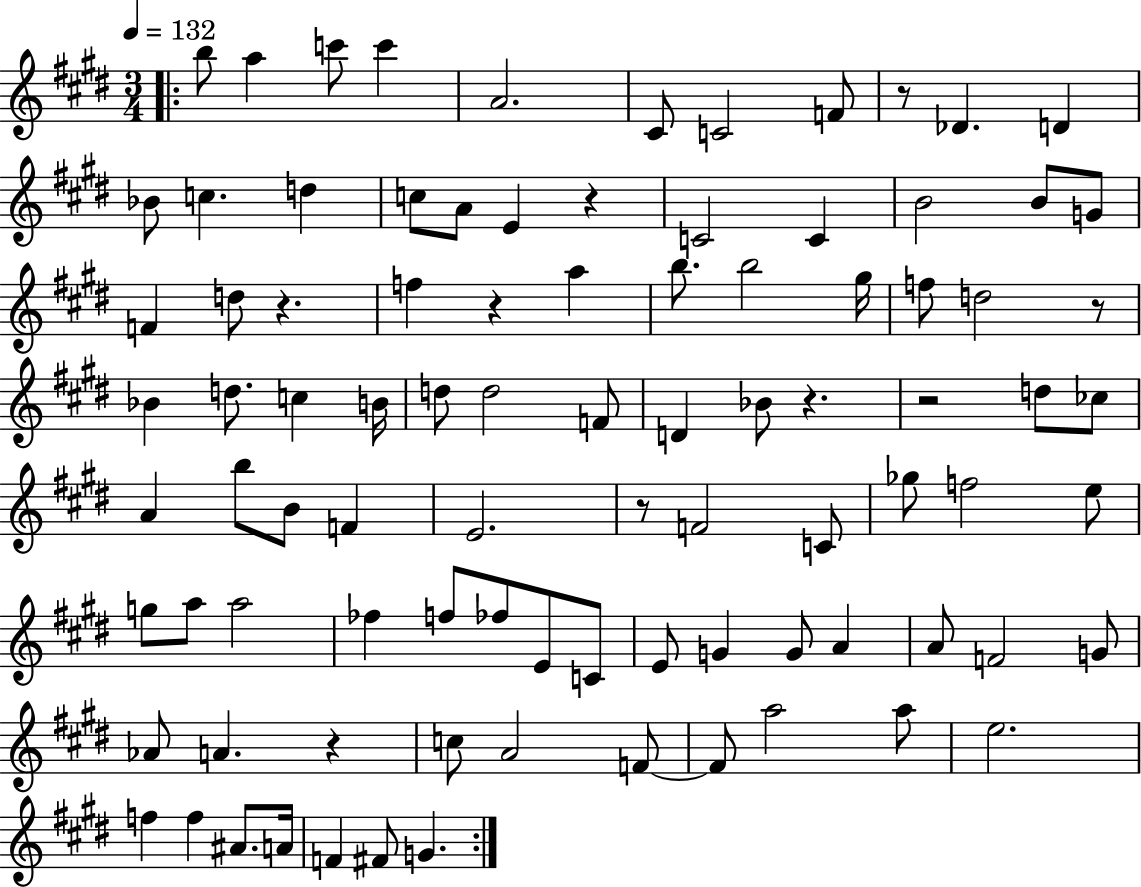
{
  \clef treble
  \numericTimeSignature
  \time 3/4
  \key e \major
  \tempo 4 = 132
  \repeat volta 2 { \bar ".|:" b''8 a''4 c'''8 c'''4 | a'2. | cis'8 c'2 f'8 | r8 des'4. d'4 | \break bes'8 c''4. d''4 | c''8 a'8 e'4 r4 | c'2 c'4 | b'2 b'8 g'8 | \break f'4 d''8 r4. | f''4 r4 a''4 | b''8. b''2 gis''16 | f''8 d''2 r8 | \break bes'4 d''8. c''4 b'16 | d''8 d''2 f'8 | d'4 bes'8 r4. | r2 d''8 ces''8 | \break a'4 b''8 b'8 f'4 | e'2. | r8 f'2 c'8 | ges''8 f''2 e''8 | \break g''8 a''8 a''2 | fes''4 f''8 fes''8 e'8 c'8 | e'8 g'4 g'8 a'4 | a'8 f'2 g'8 | \break aes'8 a'4. r4 | c''8 a'2 f'8~ | f'8 a''2 a''8 | e''2. | \break f''4 f''4 ais'8. a'16 | f'4 fis'8 g'4. | }
}